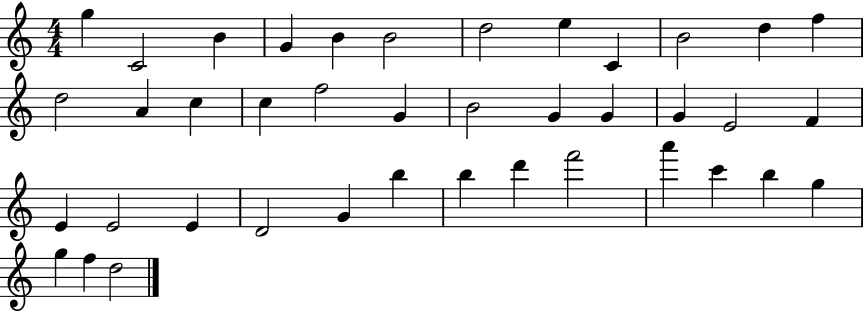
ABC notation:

X:1
T:
M:4/4
L:1/8
K:C
g2 C4 B2 | G2 B2 B4 | d4 e2 C2 | B4 d2 f2 |
d4 A2 c2 | c2 f4 G2 | B4 G2 G2 | G2 E4 F2 |
E2 E4 E2 | D4 G2 b2 | b2 d'2 f'4 | a'2 c'2 b2 g2 |
g2 f2 d4 |]